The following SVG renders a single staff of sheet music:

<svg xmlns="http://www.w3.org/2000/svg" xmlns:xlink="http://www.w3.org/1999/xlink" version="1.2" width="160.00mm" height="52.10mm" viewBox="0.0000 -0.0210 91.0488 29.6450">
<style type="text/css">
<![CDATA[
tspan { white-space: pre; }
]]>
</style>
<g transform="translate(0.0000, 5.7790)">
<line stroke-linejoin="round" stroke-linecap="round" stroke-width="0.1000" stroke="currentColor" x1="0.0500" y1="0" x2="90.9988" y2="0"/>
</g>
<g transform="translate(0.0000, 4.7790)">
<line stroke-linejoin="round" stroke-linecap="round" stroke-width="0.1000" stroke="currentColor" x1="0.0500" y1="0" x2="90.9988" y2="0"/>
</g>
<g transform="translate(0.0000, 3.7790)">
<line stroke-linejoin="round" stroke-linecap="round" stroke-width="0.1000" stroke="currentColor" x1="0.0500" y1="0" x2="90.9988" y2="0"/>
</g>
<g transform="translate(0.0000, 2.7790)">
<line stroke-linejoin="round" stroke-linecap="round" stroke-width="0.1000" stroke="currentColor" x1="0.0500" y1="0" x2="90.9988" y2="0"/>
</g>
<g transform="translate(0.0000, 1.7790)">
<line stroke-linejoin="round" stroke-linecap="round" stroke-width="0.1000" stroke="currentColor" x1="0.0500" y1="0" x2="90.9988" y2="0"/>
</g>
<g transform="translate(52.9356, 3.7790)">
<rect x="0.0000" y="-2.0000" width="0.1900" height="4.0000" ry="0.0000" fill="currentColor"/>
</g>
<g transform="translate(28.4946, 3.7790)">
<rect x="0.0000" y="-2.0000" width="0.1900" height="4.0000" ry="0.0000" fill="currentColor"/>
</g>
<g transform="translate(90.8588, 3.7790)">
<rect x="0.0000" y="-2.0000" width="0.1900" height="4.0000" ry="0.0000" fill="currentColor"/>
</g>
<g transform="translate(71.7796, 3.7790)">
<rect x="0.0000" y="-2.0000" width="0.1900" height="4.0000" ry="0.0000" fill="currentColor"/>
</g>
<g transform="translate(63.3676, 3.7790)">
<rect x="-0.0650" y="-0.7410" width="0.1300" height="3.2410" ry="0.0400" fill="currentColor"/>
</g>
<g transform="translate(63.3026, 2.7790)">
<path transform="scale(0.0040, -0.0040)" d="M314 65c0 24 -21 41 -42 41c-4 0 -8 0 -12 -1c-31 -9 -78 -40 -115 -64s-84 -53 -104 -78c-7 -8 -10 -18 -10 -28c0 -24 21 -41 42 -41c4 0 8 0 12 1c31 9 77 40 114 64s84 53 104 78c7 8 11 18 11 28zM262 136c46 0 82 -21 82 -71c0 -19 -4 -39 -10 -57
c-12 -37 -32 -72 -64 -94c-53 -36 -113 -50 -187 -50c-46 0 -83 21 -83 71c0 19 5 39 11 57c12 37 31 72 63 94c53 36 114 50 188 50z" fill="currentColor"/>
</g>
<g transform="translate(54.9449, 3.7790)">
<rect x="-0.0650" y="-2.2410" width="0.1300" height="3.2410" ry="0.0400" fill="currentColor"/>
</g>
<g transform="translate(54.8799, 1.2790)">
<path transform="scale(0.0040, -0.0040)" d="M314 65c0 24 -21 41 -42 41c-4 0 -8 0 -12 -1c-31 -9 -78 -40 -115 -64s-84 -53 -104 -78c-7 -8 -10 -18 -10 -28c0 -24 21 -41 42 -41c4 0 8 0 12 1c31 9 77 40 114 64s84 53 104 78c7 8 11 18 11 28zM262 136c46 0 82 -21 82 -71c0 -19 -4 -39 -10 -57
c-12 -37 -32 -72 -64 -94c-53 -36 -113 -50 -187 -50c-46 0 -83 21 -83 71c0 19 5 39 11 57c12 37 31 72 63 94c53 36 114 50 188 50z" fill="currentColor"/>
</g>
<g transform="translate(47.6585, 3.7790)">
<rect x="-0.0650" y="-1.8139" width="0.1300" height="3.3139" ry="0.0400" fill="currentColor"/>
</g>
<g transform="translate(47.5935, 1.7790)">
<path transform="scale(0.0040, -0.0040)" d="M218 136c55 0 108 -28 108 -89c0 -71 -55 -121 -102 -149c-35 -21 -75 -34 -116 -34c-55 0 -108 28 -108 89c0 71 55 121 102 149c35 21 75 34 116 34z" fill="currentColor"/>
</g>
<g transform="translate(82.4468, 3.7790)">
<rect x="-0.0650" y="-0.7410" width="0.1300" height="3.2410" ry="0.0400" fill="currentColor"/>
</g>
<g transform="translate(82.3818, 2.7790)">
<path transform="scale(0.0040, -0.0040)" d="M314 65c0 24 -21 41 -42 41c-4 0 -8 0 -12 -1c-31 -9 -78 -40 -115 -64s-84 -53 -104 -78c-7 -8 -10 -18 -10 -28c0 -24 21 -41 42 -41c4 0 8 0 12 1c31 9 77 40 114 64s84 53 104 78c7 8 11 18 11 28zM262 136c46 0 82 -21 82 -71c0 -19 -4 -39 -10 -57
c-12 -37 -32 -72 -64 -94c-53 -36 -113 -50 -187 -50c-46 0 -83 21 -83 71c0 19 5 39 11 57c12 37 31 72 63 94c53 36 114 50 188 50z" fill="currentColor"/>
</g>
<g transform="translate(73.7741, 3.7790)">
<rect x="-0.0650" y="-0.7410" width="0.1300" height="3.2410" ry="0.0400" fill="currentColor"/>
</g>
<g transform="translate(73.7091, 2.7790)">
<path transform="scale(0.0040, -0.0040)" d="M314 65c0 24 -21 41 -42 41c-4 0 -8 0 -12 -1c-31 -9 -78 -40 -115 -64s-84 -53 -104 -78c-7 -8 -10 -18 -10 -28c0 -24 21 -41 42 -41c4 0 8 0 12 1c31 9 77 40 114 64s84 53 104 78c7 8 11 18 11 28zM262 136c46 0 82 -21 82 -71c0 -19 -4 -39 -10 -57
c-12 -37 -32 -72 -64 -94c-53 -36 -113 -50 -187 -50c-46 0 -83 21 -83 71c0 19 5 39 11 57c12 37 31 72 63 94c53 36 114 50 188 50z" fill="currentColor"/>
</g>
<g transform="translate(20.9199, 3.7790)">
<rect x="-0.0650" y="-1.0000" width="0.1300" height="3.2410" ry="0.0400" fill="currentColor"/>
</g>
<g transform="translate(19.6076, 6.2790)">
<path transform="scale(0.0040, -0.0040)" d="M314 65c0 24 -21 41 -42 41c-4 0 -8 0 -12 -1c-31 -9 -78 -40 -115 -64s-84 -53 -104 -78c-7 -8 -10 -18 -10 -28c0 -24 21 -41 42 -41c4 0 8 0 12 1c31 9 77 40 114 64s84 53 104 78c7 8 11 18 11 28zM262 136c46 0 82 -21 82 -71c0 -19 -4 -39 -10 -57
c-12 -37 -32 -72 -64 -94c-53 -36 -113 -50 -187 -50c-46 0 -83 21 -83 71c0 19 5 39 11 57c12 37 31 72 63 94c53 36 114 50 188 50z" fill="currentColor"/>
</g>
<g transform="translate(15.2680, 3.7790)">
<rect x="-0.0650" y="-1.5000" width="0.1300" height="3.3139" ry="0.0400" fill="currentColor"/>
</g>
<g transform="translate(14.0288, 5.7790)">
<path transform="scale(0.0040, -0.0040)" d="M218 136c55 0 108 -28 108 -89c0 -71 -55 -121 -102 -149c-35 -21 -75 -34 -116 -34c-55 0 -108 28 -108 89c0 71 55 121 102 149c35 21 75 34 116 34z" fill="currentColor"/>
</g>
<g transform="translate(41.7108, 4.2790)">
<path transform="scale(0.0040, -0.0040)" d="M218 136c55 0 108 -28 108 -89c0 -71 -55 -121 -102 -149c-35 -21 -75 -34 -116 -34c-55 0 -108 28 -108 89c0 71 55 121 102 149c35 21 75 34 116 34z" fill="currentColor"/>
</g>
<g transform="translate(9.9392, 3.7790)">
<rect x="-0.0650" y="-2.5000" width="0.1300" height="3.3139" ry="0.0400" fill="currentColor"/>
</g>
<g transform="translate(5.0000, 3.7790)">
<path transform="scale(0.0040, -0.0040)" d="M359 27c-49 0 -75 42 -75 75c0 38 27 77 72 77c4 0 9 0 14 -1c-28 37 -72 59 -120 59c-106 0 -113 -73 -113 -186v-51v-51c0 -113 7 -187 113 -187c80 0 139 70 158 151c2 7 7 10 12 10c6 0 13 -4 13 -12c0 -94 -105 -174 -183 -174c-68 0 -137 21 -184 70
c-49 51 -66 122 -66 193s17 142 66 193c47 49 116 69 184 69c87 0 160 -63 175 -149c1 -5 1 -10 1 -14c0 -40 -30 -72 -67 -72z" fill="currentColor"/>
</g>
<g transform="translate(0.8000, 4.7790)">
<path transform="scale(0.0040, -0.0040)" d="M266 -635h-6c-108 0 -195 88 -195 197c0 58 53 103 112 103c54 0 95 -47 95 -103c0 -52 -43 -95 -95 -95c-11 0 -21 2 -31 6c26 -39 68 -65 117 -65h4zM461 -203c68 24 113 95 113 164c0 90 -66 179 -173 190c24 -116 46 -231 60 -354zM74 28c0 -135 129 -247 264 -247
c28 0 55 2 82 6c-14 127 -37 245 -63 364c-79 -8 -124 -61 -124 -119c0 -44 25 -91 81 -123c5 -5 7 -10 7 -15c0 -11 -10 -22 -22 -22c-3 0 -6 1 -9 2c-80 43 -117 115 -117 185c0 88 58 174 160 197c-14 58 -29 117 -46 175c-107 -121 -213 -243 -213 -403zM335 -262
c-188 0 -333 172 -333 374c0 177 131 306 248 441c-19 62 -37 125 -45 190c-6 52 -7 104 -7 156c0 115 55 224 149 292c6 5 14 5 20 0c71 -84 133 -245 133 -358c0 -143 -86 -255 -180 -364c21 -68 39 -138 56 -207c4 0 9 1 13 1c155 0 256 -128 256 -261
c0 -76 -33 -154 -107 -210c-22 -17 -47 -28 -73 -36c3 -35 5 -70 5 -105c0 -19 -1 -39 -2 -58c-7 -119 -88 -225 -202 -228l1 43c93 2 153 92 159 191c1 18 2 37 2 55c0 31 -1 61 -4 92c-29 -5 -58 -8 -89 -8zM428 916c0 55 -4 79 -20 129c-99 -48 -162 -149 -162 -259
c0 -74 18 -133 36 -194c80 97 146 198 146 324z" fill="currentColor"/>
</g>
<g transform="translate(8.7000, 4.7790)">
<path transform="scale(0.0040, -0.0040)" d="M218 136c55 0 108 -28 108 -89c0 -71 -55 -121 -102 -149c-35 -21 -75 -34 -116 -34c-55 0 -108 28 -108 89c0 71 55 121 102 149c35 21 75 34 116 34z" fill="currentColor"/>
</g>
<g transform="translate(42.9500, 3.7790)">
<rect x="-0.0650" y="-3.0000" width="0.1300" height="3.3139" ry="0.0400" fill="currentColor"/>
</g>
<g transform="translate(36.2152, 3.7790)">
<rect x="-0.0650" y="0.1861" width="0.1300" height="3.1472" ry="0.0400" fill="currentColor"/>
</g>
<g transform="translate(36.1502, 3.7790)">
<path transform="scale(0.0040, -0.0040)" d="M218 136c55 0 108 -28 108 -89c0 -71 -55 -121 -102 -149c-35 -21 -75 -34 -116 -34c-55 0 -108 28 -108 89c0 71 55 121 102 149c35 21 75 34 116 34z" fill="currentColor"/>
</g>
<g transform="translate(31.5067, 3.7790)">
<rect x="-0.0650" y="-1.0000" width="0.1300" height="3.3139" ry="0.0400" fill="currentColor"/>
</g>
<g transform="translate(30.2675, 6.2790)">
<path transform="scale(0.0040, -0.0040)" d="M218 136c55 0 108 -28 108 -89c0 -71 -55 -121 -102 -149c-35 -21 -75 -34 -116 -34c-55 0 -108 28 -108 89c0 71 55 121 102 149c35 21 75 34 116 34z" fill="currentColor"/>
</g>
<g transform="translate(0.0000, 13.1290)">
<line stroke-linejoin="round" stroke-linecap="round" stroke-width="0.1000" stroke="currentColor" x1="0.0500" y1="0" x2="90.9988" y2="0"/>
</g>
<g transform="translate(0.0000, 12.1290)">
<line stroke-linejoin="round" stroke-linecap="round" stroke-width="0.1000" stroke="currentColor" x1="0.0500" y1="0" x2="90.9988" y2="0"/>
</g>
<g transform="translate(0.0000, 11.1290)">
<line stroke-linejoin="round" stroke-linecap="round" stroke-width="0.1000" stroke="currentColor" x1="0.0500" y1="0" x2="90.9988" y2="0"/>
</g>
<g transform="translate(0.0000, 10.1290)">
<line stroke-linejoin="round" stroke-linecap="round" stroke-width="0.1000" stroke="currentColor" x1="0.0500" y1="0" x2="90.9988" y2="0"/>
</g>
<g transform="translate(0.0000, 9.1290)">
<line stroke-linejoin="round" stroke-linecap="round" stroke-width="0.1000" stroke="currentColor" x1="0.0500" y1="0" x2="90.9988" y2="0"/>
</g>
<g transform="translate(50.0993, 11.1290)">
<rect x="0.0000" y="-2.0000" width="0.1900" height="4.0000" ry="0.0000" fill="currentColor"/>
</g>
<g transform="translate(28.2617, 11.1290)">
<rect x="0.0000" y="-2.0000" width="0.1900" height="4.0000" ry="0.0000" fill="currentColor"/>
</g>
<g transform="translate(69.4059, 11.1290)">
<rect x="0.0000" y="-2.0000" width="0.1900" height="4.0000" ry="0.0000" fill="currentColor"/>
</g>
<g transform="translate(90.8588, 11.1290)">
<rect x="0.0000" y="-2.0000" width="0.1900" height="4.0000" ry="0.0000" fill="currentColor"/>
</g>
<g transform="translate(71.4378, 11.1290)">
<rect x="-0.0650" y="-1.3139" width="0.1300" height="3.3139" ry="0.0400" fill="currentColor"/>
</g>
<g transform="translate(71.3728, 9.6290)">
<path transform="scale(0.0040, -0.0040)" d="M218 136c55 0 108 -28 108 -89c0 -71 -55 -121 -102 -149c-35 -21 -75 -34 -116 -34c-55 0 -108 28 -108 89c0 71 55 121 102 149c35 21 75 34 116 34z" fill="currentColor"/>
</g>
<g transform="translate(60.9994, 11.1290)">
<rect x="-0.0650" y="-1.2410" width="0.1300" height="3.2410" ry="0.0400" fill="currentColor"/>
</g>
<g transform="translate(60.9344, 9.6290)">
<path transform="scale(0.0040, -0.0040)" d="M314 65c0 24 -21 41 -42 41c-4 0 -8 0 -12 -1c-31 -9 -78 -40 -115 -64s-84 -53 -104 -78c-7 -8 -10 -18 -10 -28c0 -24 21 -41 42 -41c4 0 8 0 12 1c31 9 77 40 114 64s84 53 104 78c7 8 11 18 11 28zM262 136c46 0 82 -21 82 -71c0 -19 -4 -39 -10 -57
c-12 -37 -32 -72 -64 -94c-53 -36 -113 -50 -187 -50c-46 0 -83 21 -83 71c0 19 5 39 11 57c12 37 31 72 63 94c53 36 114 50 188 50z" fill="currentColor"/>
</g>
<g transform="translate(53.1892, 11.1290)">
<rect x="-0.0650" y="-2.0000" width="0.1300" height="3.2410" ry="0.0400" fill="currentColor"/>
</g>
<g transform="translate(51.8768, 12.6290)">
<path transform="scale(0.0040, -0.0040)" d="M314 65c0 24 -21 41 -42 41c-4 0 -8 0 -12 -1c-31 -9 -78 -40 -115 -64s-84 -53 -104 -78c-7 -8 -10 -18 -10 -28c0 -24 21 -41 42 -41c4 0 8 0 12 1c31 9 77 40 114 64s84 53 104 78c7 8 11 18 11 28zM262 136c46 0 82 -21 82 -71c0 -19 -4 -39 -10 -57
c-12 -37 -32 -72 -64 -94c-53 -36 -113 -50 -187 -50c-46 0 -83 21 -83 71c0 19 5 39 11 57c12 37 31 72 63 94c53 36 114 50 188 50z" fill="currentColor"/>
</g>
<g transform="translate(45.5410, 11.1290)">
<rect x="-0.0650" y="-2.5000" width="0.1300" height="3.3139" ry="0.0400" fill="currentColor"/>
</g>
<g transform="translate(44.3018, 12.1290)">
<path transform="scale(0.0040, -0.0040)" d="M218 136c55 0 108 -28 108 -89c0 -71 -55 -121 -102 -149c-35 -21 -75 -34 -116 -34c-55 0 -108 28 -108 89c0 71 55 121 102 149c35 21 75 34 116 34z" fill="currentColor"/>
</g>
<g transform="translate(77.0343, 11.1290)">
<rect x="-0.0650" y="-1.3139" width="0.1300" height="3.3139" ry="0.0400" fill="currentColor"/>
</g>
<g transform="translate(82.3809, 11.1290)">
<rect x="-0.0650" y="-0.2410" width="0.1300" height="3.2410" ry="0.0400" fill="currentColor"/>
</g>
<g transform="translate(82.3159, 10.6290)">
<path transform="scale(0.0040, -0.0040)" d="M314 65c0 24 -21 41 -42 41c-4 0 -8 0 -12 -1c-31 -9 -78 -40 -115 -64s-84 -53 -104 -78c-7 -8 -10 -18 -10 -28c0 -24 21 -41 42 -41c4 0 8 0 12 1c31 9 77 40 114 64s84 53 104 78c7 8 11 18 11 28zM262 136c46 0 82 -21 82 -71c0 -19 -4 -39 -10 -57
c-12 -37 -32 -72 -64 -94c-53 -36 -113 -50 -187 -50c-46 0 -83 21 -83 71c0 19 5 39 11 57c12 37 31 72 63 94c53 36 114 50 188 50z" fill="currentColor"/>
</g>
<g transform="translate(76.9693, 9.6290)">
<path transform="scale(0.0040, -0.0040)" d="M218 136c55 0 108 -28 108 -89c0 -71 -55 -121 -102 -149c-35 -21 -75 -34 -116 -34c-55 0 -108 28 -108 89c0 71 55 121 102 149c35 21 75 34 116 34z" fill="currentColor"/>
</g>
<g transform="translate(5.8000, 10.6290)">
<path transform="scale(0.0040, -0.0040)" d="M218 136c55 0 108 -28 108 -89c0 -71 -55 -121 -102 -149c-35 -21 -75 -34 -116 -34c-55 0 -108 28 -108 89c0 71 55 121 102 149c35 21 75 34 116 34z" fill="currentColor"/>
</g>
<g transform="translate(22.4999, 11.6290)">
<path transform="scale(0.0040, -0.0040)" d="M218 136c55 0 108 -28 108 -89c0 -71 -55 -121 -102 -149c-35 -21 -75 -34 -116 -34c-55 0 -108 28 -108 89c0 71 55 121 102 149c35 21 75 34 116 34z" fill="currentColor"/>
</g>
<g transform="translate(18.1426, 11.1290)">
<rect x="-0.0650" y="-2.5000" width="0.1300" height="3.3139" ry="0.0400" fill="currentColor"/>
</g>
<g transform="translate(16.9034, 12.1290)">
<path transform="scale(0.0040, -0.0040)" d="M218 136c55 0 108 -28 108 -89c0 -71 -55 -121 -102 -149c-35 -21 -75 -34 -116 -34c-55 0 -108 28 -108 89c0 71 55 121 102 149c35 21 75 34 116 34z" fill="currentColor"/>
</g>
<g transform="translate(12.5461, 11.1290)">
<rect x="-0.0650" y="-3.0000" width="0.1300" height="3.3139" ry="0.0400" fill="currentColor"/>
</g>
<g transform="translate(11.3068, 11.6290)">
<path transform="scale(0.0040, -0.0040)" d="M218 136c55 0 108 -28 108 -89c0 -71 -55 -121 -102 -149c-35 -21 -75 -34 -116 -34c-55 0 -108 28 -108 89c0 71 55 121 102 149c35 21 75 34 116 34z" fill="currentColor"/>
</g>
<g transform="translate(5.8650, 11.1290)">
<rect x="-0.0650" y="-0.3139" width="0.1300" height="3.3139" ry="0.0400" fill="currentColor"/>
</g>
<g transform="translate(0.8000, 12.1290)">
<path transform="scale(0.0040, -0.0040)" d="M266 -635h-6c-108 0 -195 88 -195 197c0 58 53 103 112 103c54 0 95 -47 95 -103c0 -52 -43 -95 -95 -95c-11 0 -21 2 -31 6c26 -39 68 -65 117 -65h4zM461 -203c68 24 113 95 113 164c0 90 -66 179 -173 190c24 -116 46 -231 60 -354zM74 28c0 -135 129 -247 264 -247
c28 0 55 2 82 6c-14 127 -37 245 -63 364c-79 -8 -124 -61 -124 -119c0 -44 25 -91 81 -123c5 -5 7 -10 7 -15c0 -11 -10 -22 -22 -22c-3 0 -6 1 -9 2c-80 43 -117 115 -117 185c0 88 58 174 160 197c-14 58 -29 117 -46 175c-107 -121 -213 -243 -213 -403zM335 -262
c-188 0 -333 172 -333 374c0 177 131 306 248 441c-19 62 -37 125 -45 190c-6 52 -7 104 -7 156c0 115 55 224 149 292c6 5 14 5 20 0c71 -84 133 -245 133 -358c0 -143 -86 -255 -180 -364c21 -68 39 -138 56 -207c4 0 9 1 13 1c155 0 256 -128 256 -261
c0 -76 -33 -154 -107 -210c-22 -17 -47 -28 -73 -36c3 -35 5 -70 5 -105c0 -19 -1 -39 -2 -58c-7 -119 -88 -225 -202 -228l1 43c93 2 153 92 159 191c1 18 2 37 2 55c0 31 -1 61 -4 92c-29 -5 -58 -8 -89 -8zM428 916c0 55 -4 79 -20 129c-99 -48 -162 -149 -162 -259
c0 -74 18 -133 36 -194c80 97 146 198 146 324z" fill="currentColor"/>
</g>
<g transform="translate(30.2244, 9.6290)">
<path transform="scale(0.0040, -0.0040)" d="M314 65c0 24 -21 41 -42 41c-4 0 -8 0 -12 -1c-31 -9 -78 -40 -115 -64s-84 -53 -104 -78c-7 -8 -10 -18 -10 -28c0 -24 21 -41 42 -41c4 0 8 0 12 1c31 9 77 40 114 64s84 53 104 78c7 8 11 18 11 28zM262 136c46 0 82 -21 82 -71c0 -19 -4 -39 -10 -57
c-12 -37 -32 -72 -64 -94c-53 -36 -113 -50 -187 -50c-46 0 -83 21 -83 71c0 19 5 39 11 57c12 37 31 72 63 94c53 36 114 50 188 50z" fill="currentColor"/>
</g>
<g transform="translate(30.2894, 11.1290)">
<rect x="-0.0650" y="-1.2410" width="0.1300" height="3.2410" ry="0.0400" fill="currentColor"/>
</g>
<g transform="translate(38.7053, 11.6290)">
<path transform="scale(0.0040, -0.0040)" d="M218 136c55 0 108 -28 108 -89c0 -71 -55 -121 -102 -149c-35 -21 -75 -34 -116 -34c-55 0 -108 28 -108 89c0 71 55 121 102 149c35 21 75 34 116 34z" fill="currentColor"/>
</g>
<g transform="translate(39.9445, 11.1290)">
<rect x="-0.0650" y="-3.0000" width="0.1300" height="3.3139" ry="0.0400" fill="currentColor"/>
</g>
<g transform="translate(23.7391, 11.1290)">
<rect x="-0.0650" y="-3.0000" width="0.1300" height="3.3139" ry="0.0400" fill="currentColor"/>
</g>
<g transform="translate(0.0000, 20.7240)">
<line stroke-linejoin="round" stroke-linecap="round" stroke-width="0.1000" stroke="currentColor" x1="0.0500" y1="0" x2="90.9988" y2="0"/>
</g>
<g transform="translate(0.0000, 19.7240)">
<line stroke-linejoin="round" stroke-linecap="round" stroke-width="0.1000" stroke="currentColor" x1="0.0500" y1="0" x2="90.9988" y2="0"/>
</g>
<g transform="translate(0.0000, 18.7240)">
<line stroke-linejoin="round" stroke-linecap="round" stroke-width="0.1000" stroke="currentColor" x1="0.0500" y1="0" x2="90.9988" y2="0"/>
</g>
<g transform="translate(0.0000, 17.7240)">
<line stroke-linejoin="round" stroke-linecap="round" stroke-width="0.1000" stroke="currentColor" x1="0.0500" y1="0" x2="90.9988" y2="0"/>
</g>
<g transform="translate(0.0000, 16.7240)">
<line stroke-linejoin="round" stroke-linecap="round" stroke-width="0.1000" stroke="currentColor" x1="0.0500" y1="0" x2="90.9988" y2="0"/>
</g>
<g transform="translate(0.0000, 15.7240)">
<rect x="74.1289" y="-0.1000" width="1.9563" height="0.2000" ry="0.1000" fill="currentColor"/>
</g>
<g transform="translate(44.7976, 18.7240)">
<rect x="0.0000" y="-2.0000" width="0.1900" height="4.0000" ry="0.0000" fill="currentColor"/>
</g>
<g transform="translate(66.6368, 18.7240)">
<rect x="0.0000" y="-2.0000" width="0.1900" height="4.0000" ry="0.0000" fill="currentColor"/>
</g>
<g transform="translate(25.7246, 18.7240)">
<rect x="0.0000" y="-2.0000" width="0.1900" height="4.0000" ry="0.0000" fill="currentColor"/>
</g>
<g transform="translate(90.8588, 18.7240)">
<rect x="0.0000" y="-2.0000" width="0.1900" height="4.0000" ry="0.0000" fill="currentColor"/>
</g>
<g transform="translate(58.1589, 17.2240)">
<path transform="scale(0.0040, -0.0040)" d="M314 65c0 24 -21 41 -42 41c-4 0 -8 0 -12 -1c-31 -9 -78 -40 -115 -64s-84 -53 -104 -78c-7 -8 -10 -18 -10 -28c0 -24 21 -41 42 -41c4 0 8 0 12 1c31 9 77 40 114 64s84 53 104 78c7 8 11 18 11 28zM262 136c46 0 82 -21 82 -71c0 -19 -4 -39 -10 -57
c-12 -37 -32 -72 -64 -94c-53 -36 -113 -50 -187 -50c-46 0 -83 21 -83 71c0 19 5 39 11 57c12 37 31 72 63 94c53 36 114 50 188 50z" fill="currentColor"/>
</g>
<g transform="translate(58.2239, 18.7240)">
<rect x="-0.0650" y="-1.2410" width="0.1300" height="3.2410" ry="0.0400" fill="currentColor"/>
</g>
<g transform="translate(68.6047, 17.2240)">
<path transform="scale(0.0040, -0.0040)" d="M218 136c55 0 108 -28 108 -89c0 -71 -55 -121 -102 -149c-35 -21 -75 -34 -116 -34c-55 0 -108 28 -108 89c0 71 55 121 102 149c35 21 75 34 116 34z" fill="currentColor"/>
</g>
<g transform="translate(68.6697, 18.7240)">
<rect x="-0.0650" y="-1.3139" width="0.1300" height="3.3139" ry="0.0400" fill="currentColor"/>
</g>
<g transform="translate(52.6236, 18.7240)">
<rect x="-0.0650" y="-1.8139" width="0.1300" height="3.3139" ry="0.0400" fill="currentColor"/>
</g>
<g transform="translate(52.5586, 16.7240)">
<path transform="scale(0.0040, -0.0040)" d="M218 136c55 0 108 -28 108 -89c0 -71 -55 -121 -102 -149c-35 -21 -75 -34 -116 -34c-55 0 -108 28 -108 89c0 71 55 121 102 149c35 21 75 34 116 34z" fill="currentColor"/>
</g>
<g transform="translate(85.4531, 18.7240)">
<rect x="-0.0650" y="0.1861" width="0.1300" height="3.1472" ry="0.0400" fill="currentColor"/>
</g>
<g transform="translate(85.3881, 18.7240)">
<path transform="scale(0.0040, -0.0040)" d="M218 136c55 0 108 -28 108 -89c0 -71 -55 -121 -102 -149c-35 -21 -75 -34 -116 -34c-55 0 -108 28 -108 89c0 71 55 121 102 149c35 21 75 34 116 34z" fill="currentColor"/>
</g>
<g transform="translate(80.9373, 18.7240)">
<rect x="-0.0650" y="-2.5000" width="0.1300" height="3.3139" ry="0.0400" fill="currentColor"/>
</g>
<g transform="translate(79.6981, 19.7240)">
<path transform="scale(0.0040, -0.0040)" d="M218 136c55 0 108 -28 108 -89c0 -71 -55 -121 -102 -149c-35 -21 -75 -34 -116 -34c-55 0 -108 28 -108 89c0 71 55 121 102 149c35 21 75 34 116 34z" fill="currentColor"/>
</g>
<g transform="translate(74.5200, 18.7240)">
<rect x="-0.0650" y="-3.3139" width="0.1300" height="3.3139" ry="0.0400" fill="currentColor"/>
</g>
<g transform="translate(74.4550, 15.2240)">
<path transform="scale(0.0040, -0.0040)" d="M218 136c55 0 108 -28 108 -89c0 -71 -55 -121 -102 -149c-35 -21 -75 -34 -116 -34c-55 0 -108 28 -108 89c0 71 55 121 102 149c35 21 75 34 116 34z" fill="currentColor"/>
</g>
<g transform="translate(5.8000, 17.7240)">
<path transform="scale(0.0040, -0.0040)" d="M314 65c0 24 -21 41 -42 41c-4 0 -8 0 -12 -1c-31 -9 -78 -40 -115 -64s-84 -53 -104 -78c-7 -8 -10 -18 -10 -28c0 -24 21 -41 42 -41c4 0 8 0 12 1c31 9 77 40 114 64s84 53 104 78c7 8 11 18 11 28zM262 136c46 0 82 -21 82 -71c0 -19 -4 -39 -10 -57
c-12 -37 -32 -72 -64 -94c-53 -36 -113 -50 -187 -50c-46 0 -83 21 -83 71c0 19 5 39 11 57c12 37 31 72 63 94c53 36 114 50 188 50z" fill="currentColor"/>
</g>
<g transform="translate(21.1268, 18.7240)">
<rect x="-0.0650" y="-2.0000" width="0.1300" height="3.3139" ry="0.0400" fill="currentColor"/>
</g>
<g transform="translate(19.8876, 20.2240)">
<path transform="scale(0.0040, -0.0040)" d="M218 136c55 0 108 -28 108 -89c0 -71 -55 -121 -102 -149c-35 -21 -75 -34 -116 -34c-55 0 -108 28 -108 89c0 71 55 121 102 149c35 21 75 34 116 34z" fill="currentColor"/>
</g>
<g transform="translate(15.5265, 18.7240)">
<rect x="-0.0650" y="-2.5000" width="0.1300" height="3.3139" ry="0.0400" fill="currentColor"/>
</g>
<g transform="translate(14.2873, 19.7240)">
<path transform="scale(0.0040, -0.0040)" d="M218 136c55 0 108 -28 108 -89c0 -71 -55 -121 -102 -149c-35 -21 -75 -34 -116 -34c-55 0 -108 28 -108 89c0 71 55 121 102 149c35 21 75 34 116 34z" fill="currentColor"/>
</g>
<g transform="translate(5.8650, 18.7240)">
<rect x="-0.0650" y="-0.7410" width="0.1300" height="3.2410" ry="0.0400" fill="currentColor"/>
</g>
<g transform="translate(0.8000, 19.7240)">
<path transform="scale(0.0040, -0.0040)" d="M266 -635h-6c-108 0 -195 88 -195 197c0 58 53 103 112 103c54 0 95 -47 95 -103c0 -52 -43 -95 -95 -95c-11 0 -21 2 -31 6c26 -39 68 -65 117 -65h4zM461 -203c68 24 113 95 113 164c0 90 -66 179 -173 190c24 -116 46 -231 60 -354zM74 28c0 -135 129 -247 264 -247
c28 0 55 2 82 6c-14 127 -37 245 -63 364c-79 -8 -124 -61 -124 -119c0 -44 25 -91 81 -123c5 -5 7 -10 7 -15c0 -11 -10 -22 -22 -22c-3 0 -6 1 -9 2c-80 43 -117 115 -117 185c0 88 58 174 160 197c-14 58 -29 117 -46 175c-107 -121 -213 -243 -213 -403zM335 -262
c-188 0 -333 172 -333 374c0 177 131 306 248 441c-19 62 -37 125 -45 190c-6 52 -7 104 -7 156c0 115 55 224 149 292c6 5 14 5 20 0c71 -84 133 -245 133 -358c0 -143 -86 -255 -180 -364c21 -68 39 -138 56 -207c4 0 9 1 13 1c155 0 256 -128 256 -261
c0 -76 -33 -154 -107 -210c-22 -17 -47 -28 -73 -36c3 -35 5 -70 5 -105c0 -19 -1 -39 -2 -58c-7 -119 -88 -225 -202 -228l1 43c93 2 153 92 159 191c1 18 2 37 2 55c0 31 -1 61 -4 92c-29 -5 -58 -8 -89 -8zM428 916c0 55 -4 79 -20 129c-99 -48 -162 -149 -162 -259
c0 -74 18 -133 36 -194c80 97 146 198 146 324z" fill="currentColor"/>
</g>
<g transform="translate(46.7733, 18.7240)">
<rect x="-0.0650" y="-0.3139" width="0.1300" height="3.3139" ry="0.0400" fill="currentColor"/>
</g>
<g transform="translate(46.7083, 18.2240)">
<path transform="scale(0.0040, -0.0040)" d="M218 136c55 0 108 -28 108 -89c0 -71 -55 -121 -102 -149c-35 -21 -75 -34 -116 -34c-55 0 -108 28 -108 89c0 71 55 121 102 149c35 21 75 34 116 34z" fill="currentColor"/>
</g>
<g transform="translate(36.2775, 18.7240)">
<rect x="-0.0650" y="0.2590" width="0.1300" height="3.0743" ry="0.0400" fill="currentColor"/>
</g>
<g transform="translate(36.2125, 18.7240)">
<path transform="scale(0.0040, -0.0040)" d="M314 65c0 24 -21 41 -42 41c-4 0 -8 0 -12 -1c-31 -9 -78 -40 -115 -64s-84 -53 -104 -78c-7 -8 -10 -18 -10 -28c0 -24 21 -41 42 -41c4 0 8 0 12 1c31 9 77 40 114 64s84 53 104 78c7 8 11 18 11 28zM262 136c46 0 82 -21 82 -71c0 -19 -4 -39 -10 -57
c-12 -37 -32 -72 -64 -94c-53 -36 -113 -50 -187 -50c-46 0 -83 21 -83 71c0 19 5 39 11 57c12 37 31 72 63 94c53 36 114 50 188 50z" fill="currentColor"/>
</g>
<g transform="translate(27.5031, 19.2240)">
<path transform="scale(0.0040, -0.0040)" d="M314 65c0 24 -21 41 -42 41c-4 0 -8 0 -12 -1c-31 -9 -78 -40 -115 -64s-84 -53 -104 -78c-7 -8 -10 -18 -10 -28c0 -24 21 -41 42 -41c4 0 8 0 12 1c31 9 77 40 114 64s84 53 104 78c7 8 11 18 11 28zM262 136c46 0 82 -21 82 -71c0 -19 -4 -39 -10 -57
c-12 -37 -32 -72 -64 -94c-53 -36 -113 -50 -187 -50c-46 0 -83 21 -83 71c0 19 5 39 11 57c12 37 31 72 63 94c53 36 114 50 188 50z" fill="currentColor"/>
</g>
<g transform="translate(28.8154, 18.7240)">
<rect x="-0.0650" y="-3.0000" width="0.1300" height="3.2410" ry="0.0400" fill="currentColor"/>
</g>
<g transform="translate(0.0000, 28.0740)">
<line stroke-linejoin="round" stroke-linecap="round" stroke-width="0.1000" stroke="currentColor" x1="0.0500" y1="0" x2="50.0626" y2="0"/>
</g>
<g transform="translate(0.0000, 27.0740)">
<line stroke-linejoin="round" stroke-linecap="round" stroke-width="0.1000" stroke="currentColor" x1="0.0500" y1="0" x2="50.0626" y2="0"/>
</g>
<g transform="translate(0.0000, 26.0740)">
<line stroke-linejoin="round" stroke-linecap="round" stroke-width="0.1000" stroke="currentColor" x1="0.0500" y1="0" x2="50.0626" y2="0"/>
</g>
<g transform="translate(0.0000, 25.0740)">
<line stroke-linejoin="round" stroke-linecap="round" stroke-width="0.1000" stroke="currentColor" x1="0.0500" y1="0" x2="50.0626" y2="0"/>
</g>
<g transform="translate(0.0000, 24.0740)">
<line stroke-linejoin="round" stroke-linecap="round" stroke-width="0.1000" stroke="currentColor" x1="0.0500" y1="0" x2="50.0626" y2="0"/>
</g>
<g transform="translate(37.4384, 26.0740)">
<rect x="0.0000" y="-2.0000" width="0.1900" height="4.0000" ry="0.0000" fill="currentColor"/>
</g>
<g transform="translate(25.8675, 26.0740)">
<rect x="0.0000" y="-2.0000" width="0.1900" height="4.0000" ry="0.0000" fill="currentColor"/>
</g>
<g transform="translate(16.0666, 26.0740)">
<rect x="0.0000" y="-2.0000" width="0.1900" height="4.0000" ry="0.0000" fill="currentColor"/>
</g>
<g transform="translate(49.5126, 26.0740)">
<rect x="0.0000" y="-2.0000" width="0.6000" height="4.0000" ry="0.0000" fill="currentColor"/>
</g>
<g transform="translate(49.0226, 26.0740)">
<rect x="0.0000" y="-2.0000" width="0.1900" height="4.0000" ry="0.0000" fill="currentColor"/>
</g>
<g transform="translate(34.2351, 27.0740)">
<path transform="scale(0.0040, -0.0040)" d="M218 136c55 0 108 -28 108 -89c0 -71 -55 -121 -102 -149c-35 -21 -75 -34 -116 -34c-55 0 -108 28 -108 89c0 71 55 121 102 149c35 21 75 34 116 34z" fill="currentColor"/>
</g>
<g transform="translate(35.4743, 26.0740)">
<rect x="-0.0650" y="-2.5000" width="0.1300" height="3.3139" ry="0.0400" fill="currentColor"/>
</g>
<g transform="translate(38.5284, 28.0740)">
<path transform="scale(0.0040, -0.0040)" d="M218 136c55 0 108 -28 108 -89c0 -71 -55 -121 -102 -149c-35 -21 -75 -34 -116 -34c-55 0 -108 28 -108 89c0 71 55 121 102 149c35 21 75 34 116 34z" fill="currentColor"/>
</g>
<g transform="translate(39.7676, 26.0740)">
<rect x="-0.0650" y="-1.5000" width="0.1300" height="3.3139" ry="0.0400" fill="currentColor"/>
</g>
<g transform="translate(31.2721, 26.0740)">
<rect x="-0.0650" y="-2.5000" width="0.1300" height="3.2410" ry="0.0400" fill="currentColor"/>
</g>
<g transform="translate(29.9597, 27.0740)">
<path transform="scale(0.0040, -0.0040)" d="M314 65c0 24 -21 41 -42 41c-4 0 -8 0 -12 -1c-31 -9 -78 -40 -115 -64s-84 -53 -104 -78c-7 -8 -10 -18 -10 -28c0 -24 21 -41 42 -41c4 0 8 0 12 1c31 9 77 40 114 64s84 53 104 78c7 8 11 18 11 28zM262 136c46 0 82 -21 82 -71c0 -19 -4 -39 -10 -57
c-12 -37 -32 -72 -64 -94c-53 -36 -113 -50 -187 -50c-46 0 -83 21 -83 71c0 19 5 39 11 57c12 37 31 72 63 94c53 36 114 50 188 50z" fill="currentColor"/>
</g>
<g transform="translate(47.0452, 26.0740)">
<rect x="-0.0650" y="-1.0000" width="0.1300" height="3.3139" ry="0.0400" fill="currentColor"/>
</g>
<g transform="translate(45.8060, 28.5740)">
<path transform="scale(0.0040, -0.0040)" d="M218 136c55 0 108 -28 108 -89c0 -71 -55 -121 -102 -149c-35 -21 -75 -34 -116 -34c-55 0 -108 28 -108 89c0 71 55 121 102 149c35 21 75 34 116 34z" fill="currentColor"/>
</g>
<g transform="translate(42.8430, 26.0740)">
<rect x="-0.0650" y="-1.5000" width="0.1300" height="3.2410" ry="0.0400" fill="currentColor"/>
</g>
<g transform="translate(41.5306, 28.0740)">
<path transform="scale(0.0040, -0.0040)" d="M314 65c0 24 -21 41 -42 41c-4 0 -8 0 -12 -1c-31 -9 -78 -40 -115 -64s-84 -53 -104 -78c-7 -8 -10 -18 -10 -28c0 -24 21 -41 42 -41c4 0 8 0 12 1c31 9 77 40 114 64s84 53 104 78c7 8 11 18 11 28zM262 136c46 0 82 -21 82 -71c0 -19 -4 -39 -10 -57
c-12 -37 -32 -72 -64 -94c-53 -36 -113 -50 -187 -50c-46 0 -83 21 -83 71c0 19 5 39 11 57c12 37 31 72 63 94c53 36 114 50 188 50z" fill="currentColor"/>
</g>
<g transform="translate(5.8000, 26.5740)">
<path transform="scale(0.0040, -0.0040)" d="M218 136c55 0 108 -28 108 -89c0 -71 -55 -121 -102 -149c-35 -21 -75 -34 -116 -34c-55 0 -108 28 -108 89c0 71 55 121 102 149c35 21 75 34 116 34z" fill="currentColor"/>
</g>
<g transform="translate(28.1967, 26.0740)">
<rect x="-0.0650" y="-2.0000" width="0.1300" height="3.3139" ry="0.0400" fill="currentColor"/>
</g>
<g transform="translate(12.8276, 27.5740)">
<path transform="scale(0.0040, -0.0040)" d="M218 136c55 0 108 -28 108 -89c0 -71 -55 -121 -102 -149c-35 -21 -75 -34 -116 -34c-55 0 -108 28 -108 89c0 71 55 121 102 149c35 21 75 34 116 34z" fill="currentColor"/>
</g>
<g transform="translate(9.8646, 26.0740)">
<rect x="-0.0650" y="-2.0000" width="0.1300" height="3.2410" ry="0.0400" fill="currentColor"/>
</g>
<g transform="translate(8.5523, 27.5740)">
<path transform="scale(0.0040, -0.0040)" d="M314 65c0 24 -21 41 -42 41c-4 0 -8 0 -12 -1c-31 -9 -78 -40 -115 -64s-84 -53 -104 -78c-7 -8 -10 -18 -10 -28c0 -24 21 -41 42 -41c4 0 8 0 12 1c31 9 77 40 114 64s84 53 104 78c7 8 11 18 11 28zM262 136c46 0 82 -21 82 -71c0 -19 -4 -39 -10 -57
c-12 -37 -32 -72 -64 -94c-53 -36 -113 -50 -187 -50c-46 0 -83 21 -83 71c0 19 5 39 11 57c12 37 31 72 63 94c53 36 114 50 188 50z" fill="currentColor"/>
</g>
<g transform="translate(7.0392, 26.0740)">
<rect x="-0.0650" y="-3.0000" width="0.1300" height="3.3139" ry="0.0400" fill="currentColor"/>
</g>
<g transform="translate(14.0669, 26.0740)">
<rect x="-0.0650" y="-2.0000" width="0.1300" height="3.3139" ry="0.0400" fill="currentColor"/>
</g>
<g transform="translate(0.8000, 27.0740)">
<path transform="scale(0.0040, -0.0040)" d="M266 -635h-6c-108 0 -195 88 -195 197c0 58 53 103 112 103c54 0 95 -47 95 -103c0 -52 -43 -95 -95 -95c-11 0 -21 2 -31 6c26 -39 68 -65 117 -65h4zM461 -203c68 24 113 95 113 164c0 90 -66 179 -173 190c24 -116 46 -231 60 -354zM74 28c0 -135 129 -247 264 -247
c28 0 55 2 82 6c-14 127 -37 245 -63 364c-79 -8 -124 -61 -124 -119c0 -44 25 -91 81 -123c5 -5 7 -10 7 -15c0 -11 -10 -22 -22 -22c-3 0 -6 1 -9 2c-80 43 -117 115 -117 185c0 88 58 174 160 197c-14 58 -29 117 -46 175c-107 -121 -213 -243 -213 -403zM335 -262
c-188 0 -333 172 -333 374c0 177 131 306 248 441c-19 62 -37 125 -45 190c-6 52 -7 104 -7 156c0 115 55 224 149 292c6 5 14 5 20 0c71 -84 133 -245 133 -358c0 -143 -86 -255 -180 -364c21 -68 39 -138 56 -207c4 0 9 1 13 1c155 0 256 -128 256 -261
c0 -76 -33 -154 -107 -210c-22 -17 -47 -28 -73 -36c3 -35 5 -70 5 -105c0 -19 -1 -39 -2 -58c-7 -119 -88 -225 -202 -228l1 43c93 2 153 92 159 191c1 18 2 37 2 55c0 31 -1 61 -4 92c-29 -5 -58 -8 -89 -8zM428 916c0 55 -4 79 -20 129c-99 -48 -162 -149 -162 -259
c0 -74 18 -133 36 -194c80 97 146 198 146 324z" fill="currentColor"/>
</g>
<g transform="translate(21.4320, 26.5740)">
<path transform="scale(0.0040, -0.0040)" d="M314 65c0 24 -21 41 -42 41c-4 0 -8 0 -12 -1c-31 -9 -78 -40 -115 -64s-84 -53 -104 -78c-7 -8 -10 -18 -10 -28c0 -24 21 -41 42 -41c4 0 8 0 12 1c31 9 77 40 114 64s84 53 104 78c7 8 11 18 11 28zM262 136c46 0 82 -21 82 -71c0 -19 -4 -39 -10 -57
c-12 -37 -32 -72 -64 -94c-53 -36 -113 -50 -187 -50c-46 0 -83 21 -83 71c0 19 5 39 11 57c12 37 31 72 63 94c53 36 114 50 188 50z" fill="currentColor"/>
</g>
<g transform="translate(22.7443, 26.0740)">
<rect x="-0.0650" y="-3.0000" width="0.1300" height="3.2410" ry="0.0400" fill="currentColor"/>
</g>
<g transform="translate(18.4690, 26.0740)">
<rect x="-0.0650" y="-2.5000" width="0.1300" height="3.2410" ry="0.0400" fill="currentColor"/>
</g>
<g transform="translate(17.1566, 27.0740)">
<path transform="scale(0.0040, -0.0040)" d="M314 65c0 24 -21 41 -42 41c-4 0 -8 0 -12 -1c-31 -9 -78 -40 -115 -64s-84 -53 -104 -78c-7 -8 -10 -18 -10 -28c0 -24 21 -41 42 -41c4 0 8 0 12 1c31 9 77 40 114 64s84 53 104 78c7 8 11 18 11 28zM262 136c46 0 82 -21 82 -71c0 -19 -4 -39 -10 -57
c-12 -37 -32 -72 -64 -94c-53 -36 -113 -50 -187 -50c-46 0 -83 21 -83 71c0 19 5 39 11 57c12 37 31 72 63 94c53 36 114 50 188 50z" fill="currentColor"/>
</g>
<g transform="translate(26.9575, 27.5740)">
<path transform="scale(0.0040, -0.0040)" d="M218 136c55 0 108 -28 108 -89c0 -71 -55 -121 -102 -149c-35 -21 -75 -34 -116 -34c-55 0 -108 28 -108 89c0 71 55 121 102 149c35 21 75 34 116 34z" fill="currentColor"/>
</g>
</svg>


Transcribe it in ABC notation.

X:1
T:
M:C
L:1/8
K:C
G2 E2 D4 | D2 B2 A2 f2 | g4 d4 | d4 d4 |
c2 A2 G2 A2 | e4 A2 G2 | F4 e4 | e2 e2 c4 |
d4 G2 F2 | A4 B4 | c2 f2 e4 | e2 b2 G2 B2 |
A2 F4 F2 | G4 A4 | F2 G4 G2 | E2 E4 D2 |]